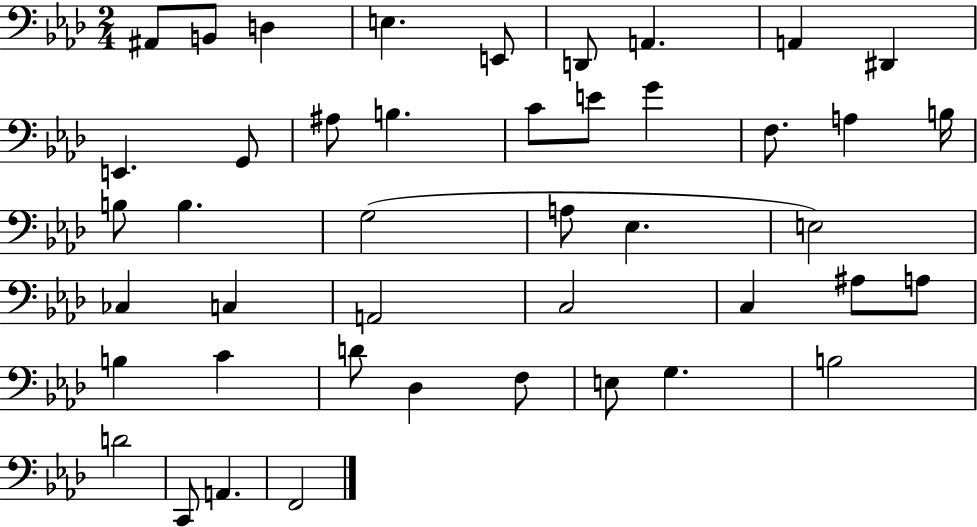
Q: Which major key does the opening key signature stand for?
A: Ab major